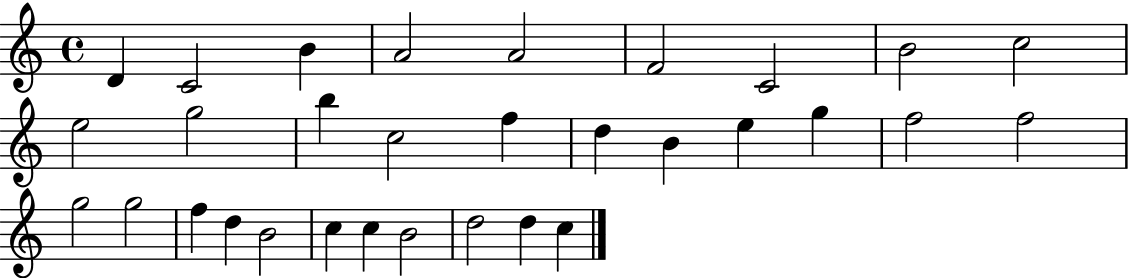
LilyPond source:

{
  \clef treble
  \time 4/4
  \defaultTimeSignature
  \key c \major
  d'4 c'2 b'4 | a'2 a'2 | f'2 c'2 | b'2 c''2 | \break e''2 g''2 | b''4 c''2 f''4 | d''4 b'4 e''4 g''4 | f''2 f''2 | \break g''2 g''2 | f''4 d''4 b'2 | c''4 c''4 b'2 | d''2 d''4 c''4 | \break \bar "|."
}